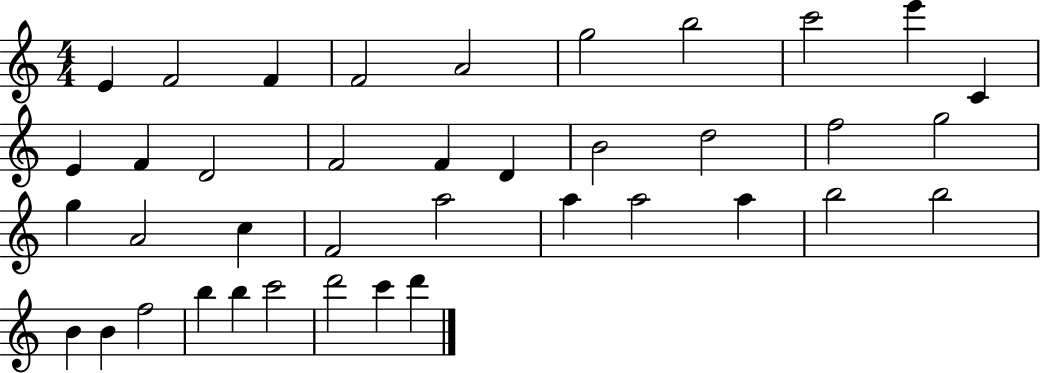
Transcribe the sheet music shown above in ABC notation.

X:1
T:
M:4/4
L:1/8
K:C
E2 F4 F2 | F4 A4 | g4 b4 | c'4 e'2 C2 |
E2 F2 D4 | F4 F2 D2 | B4 d4 | f4 g4 |
g2 A4 c2 | F4 a4 | a2 a4 a2 | b4 b4 |
B2 B2 f4 | b2 b2 c'4 | d'4 c'2 d'2 |]